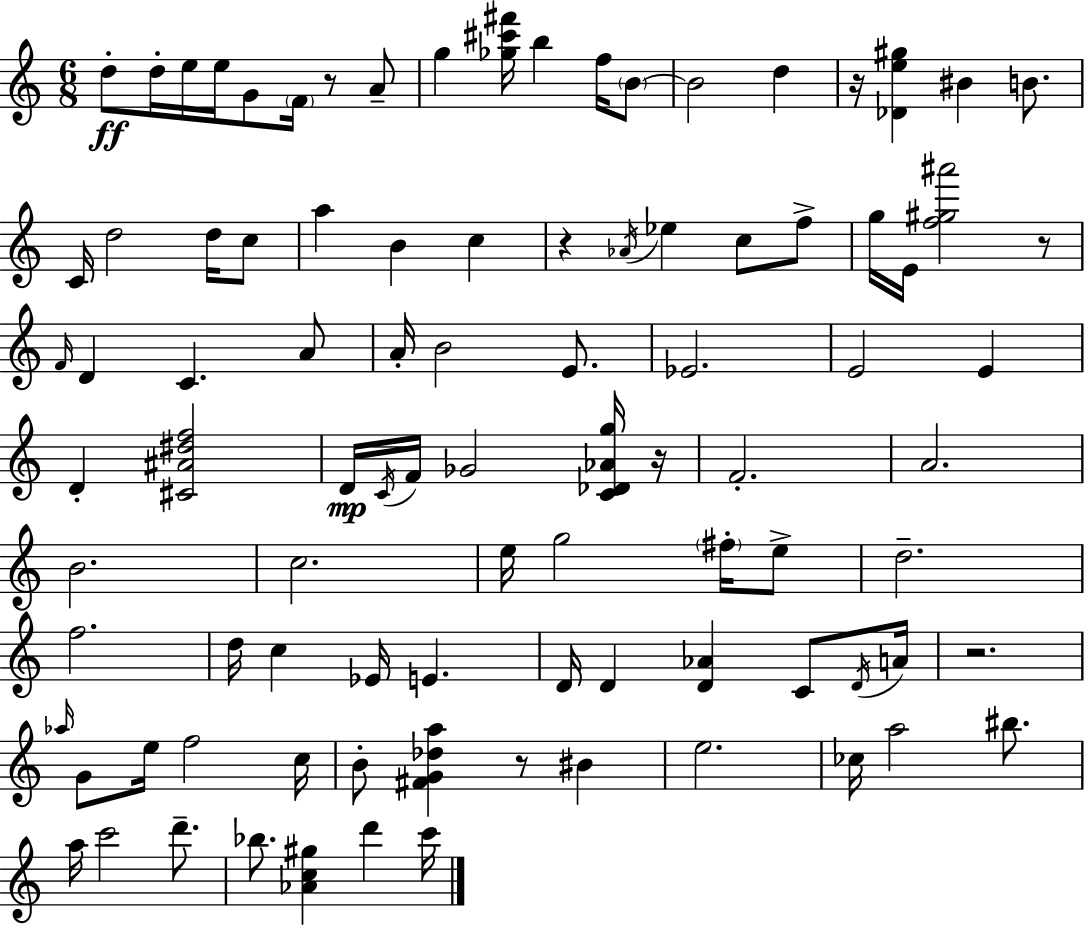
D5/e D5/s E5/s E5/s G4/e F4/s R/e A4/e G5/q [Gb5,C#6,F#6]/s B5/q F5/s B4/e B4/h D5/q R/s [Db4,E5,G#5]/q B#4/q B4/e. C4/s D5/h D5/s C5/e A5/q B4/q C5/q R/q {Ab4/s} Eb5/q C5/e F5/e G5/s E4/s [F5,G#5,A#6]/h R/e {F4/s} D4/q C4/q. A4/e A4/s B4/h E4/e. Eb4/h. E4/h E4/q D4/q [C#4,A#4,D#5,F5]/h D4/s {C4/s} F4/s Gb4/h [C4,Db4,Ab4,G5]/s R/s F4/h. A4/h. B4/h. C5/h. E5/s G5/h F#5/s E5/e D5/h. F5/h. D5/s C5/q Eb4/s E4/q. D4/s D4/q [D4,Ab4]/q C4/e {D4/s} A4/s R/h. {Ab5/s} G4/e E5/s F5/h C5/s B4/e [F#4,G4,Db5,A5]/q R/e B#4/q E5/h. Cb5/s A5/h B#5/e. A5/s C6/h D6/e. Bb5/e. [Ab4,C5,G#5]/q D6/q C6/s